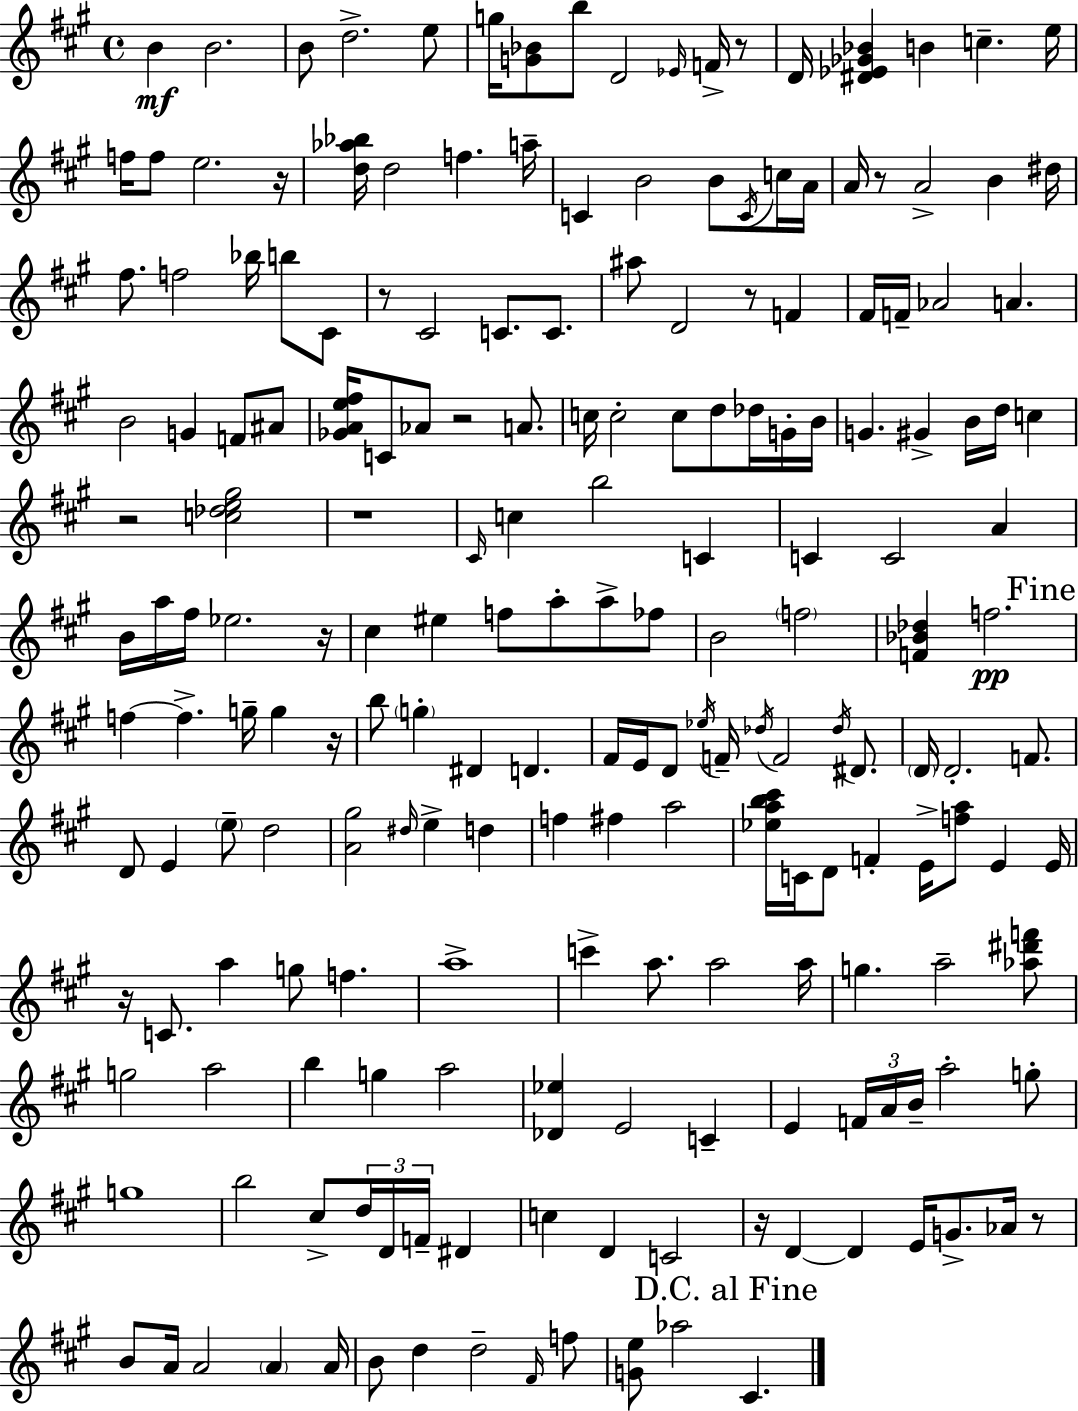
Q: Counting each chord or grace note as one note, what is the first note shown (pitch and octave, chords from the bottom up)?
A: B4